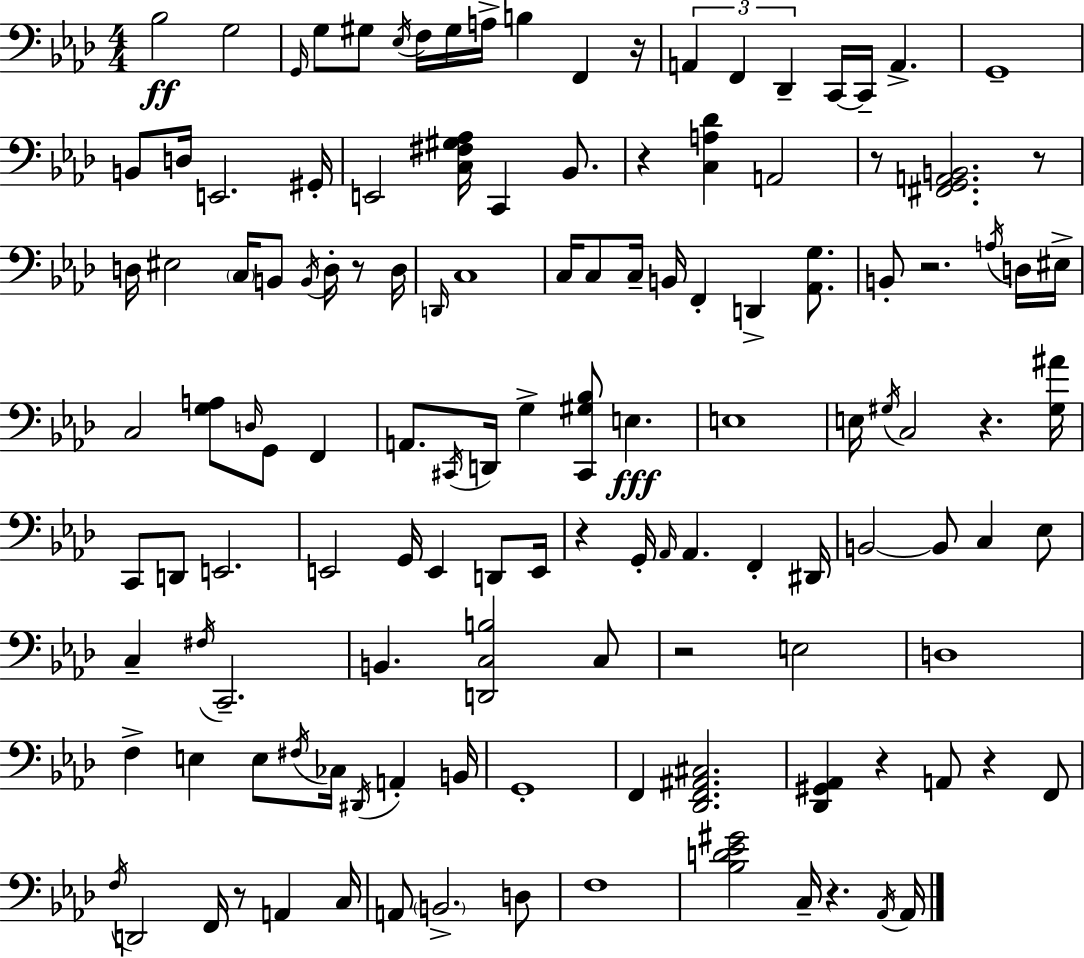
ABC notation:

X:1
T:
M:4/4
L:1/8
K:Fm clef=bass
!ff!B,4 G,4 | {G,,/2} G, ^G, {/E,/2} F,/2 ^G,/2 !accent!=A,/2 =B,2 F,,2 z/2 | (3=A,,2 F,,2 !tenuto!D,,2 C,,/2- !tenuto!C,,/2 !accent!=A,,3 | !tenuto!G,,8 |
=B,, =D,/2 =E,,6 .^G,,/2 | =E,,4 [C,^F,^G,A,]/2 C,,2 B,,3/2 | z2 [C,=A,D]2 =A,,4 | z [^F,,G,,=A,,=B,,]6 z |
=D,/2 ^E,4 C,/2 =B,, {/=B,,/2} .=D,/2 z =D,/2 | {=D,,/2} C,8 | C,/2 C, !tenuto!C,/2 =B,,/2 .F,,2 !accent!=D,,2 [A,,G,]3/2 | .=B,, z6 {/=A,/2} =D,/2 !accent!^E,/2 |
C,4 [G,=A,] {=D,/2} G,, F,,2 | =A,,3/2 {/^C,,/2} =D,,/2 !accent!G,2 [^C,,^G,B,] !fff!=E,3 | =E,8 | =E,/2 {/^G,/2} C,4 z3 [^G,^A]/2 |
C,, =D,, =E,,6 | =E,,4 G,,/2 =E,,2 =D,, =E,,/2 | z2 .G,,/2 {A,,/2} A,,3 .F,,2 ^D,,/2 | =B,,4- =B,, C,2 E, |
!tenuto!C,2 {/^F,/2} !tenuto!C,,6 | =B,,3 [=D,,C,=B,]4 C, | z4 =E,4 | =D,8 |
!accent!F,2 =E,2 =E, {/^F,/2} _C,/2 {/^D,,/2} .=A,,2 =B,,/2 | .G,,8 | F,,2 [D,,F,,^A,,^C,]6 | [D,,^G,,A,,]2 z2 =A,, z2 F,, |
{/F,/2} =D,,4 F,,/2 z =A,,2 C,/2 | =A,, !accent!=B,,6 =D, | F,8 | [B,=DE^G]4 !tenuto!C,/2 z3 {/A,,/2} A,,/2 |]